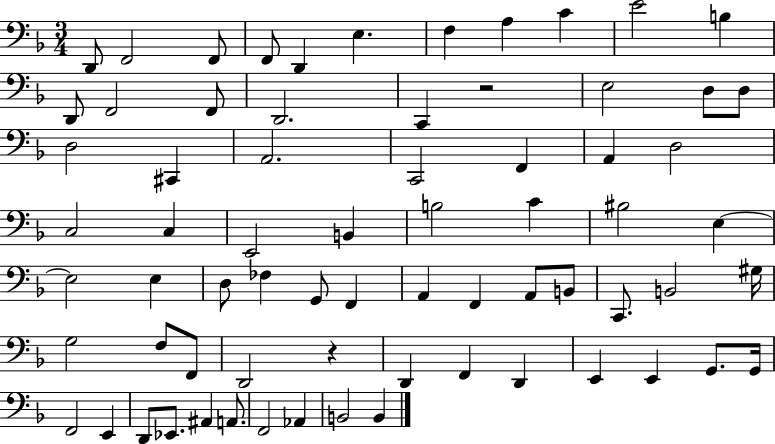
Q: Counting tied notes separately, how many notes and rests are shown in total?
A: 70